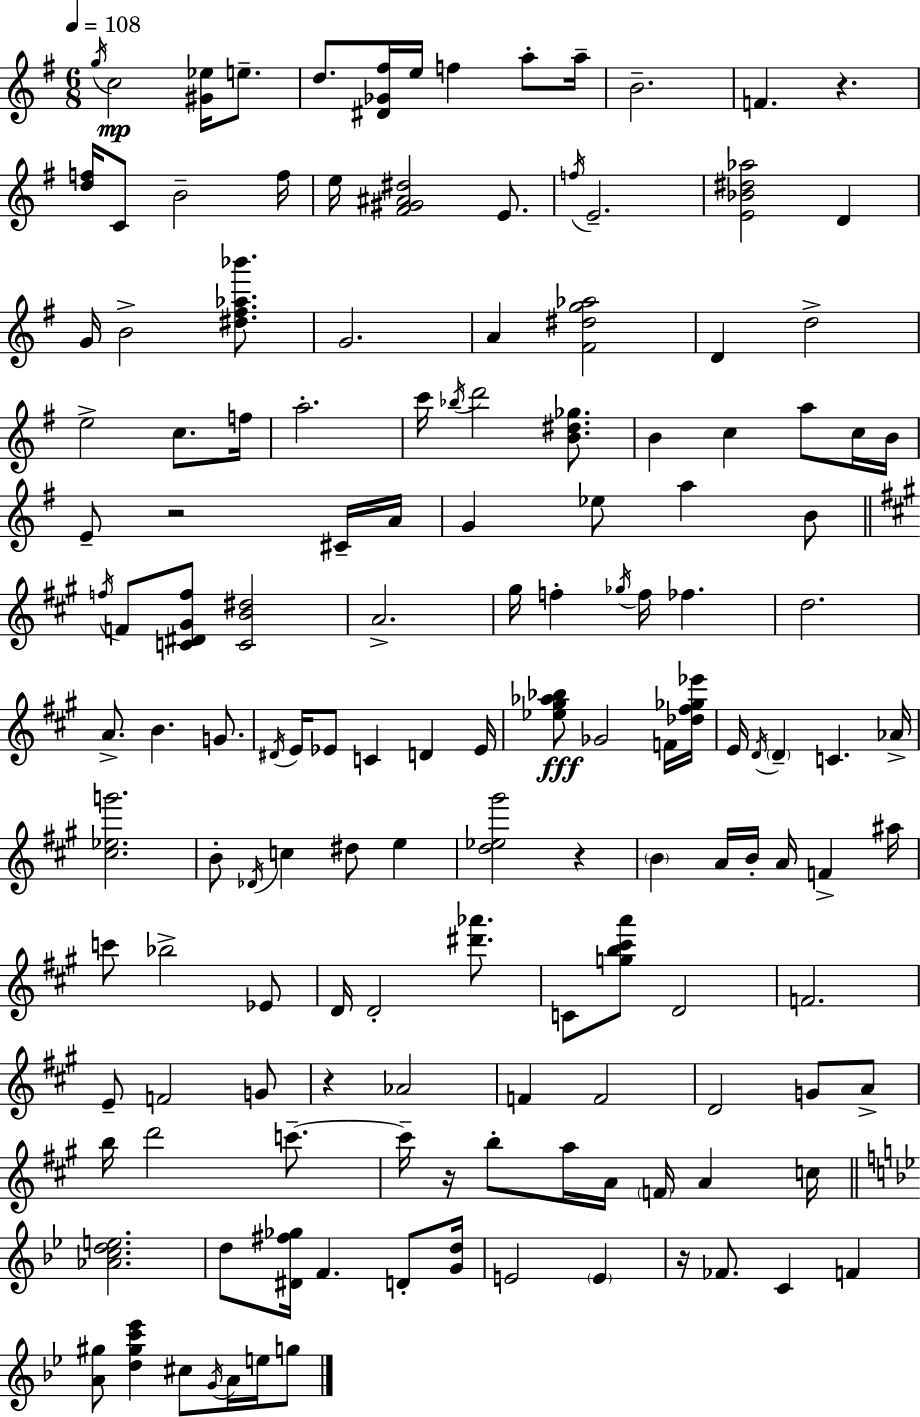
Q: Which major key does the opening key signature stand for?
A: G major